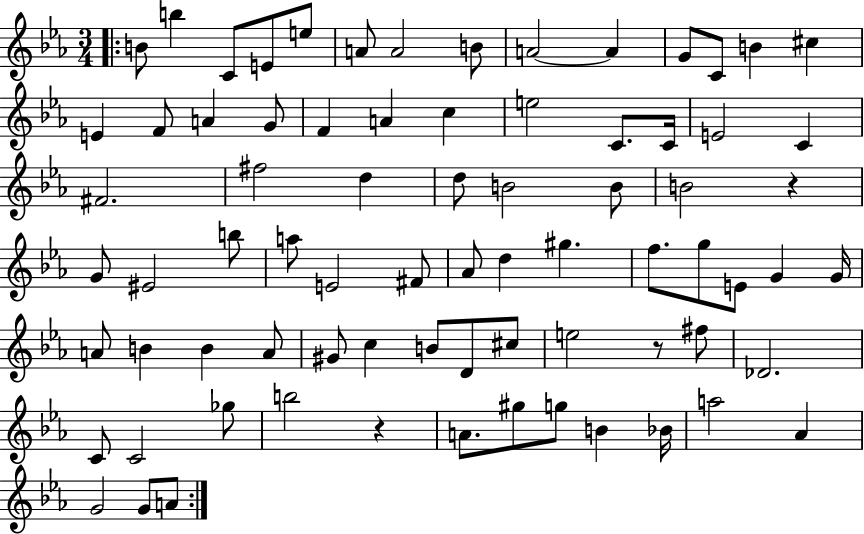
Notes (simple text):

B4/e B5/q C4/e E4/e E5/e A4/e A4/h B4/e A4/h A4/q G4/e C4/e B4/q C#5/q E4/q F4/e A4/q G4/e F4/q A4/q C5/q E5/h C4/e. C4/s E4/h C4/q F#4/h. F#5/h D5/q D5/e B4/h B4/e B4/h R/q G4/e E#4/h B5/e A5/e E4/h F#4/e Ab4/e D5/q G#5/q. F5/e. G5/e E4/e G4/q G4/s A4/e B4/q B4/q A4/e G#4/e C5/q B4/e D4/e C#5/e E5/h R/e F#5/e Db4/h. C4/e C4/h Gb5/e B5/h R/q A4/e. G#5/e G5/e B4/q Bb4/s A5/h Ab4/q G4/h G4/e A4/e